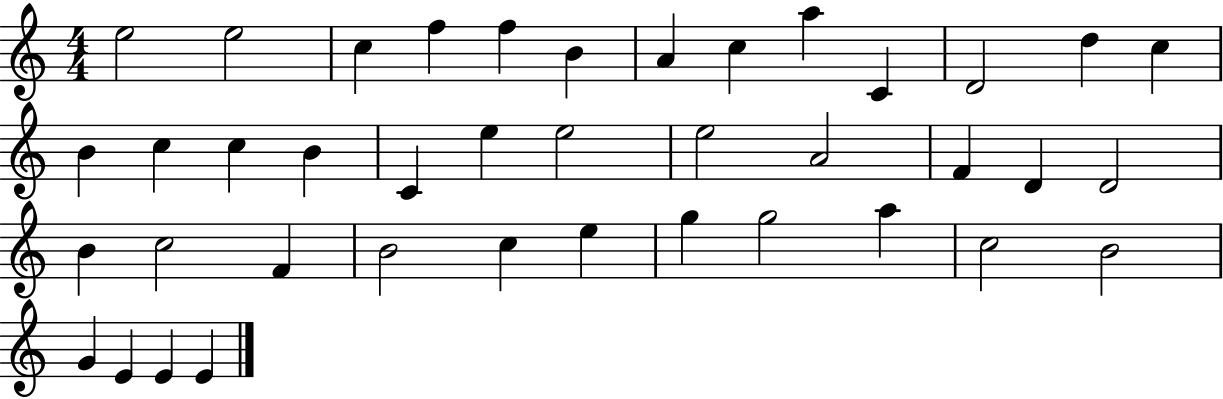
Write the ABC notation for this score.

X:1
T:
M:4/4
L:1/8
K:C
e4 e4 | c2 f2 f2 B2 | A2 c2 a2 C2 | D4 d2 c2 |
B2 c2 c2 B2 | C2 e2 e4 | e4 A4 | F2 D2 D4 |
B2 c4 F2 | B4 c2 e2 | g2 g4 a2 | c4 B4 |
G2 E2 E2 E2 |]